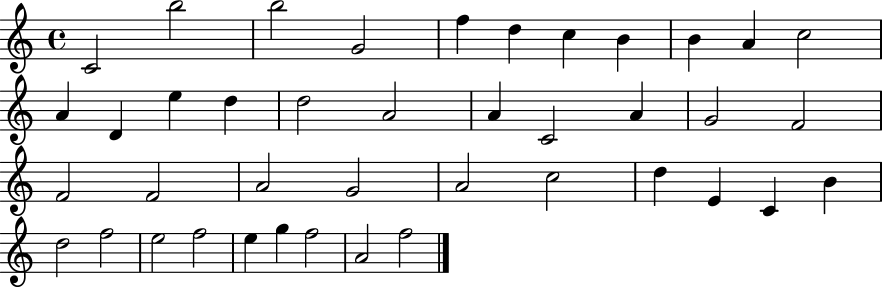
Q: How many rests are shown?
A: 0